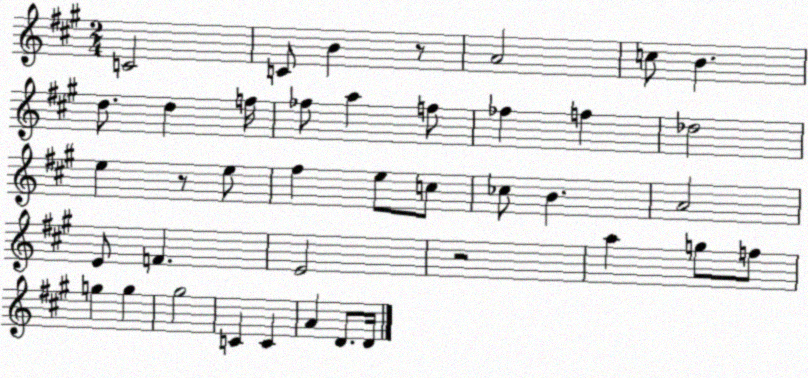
X:1
T:
M:2/4
L:1/8
K:A
=C4 | =C B2 z | A4 | =c B3 |
d3/2 d2 =f/2 | _f a2 =f | _f2 =f2 | _d4 |
e2 z e | f2 e =c | _c B3 | A4 |
E =F3 | E4 | z4 | a2 =g =f |
=g2 =g2 | g4 | =C2 =C2 | A2 D3/2 D/2 |]